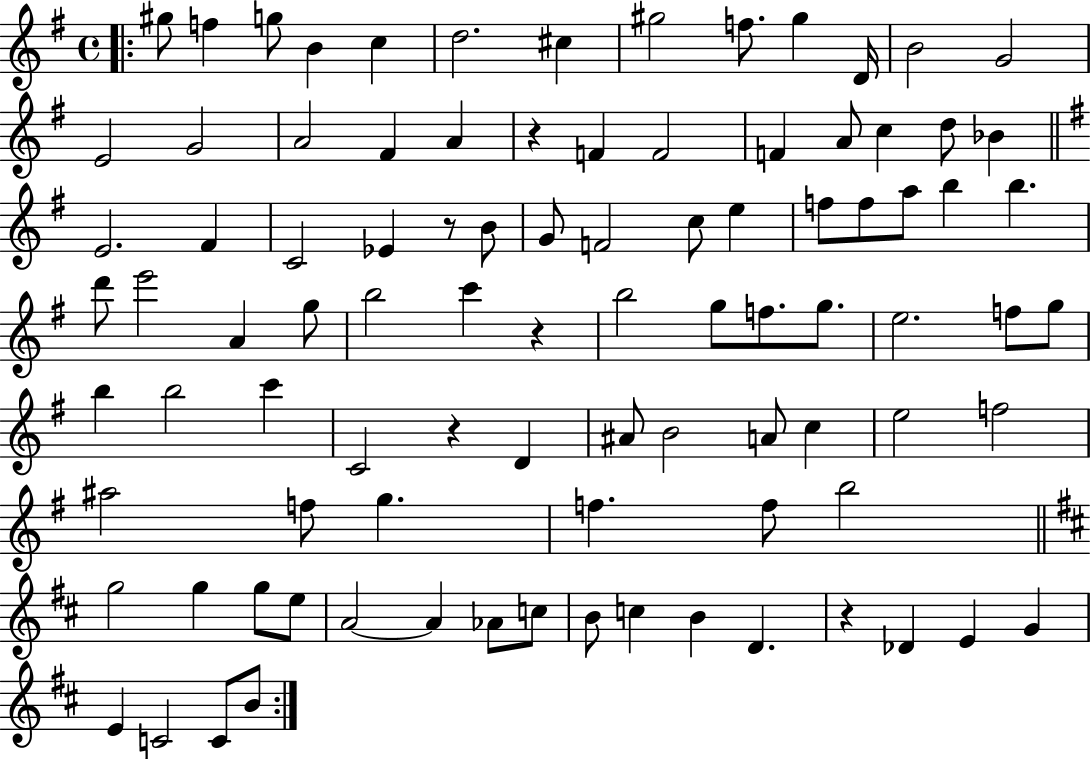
X:1
T:
M:C
L:1/8
K:G
|: ^g =f2 =g B2 c2 | d6 ^c2 | ^g4 =f3/2 ^g2 D/2 | B4 G4 |
E4 G4 | A4 F2 A2 | z2 =F2 =F4 | =F2 A c2 d _B2 ||
K:Em
E6 F2 | C4 _E2 z B | G =F4 c e2 | =f =f a b2 b3 |
d' e'4 A2 g | b4 c'2 z2 | b4 g =f3/2 g3/2 | e6 =f g |
b2 b4 c'2 | C4 z2 D2 | ^A B4 =A c2 | e4 =f4 |
^a4 =f g3 | =f3 =f b4 ||
K:D
g4 g2 g e | A4- A2 _A =c | B =c2 B2 D3 | z2 _D2 E2 G2 |
E2 =C4 =C B :|